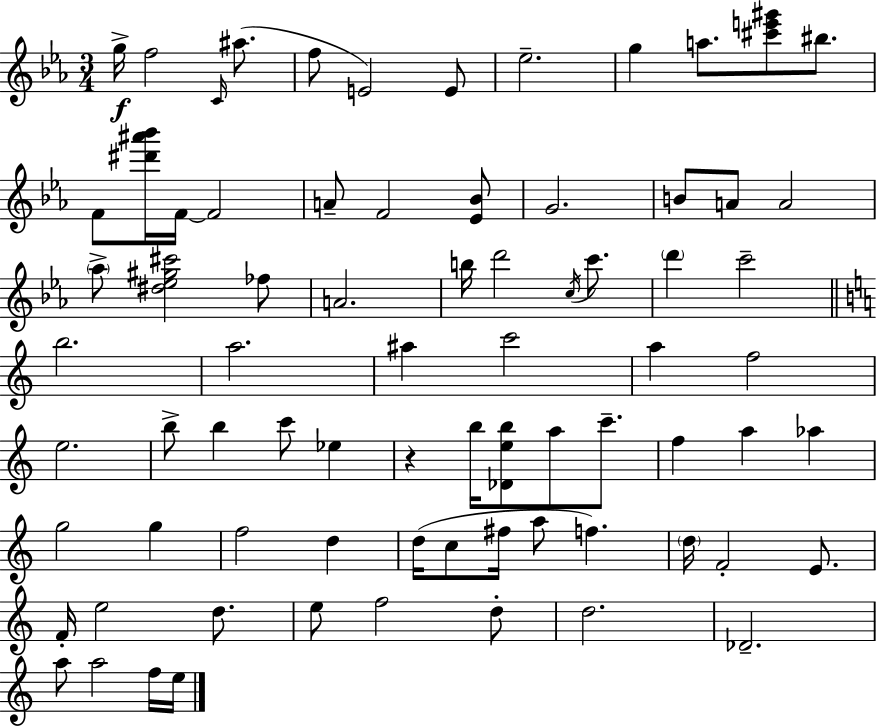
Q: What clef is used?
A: treble